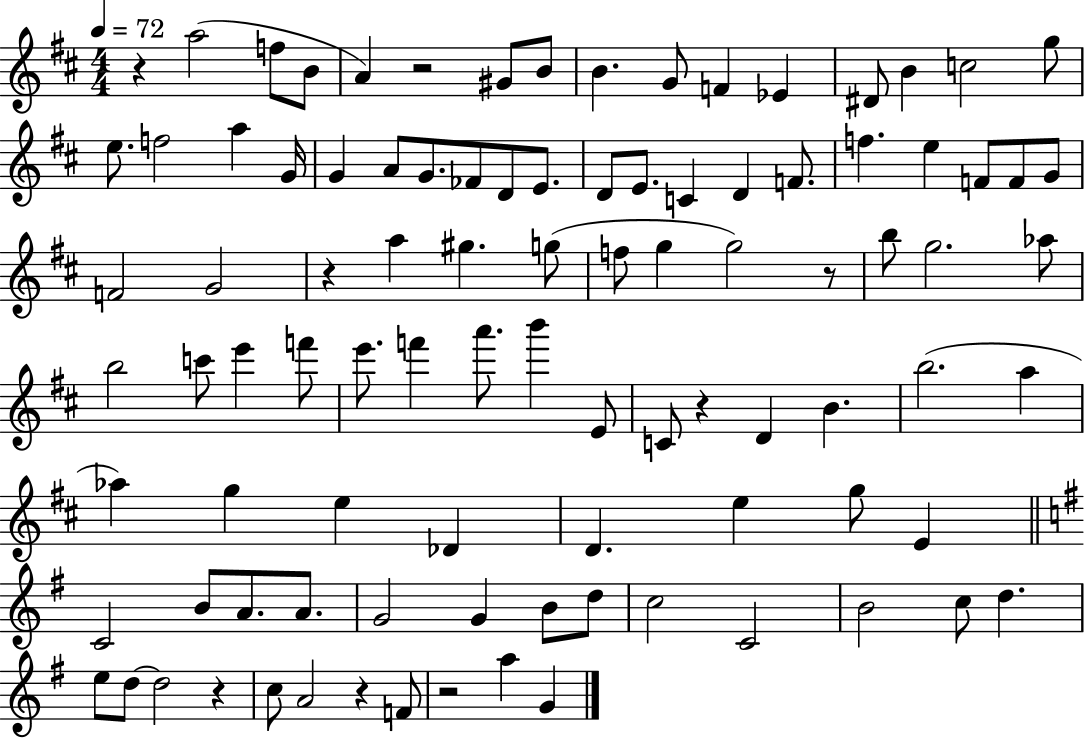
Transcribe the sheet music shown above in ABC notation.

X:1
T:
M:4/4
L:1/8
Q:1/4=72
K:D
z2 (a4 =f B | A2) z4 ^G B | B3 G =F2 _E2 | ^D B2 =c4 g |
e3/2 =f4 a2 G/2 | G2 A G3/2 _F D E3/2 | D E3/2 =C2 D2 =F3/2 | =f3 e2 =F =F G |
=F4 G4 | z2 a2 ^g3 (=g | =f g2 g4) z | b g6 _a |
b4 =c' e'2 =f' | e'3/2 =f'2 a'3/2 b'2 E | =C z2 D2 B3 | (b6 a2 |
_a2) g2 e2 _D2 | D3 e2 g E2 ||
K:G
C4 B A3/2 A3/2 | G4 G2 B d | c4 C4 | B4 c d3 |
e d- d4 z2 | c A4 z2 =F | z4 a2 G2 |]